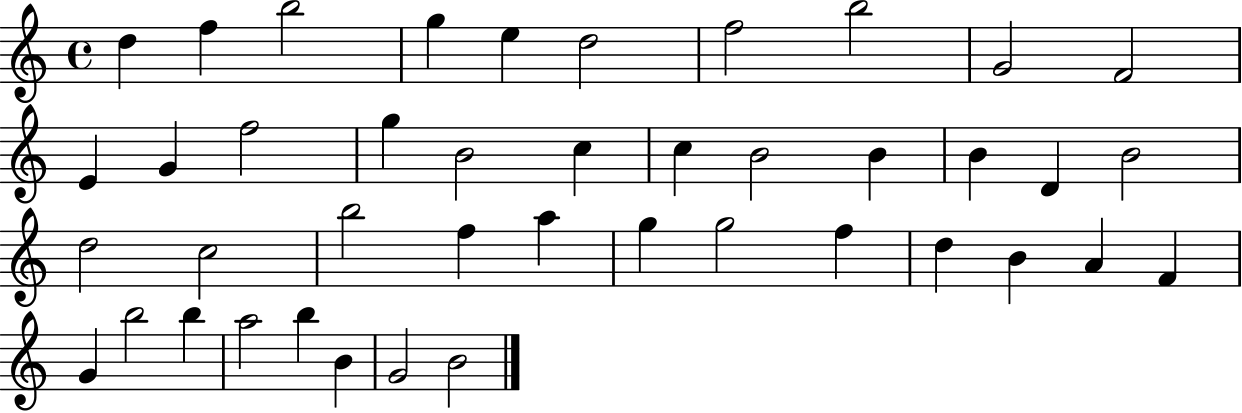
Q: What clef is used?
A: treble